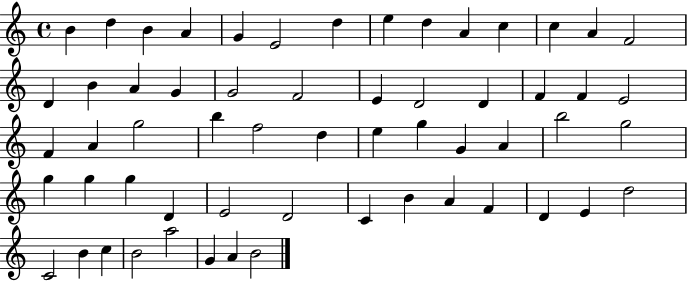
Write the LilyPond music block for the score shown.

{
  \clef treble
  \time 4/4
  \defaultTimeSignature
  \key c \major
  b'4 d''4 b'4 a'4 | g'4 e'2 d''4 | e''4 d''4 a'4 c''4 | c''4 a'4 f'2 | \break d'4 b'4 a'4 g'4 | g'2 f'2 | e'4 d'2 d'4 | f'4 f'4 e'2 | \break f'4 a'4 g''2 | b''4 f''2 d''4 | e''4 g''4 g'4 a'4 | b''2 g''2 | \break g''4 g''4 g''4 d'4 | e'2 d'2 | c'4 b'4 a'4 f'4 | d'4 e'4 d''2 | \break c'2 b'4 c''4 | b'2 a''2 | g'4 a'4 b'2 | \bar "|."
}